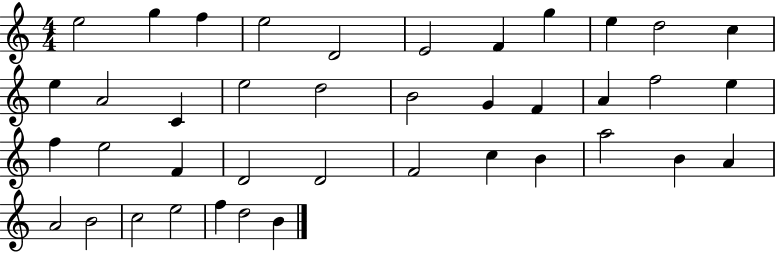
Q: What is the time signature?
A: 4/4